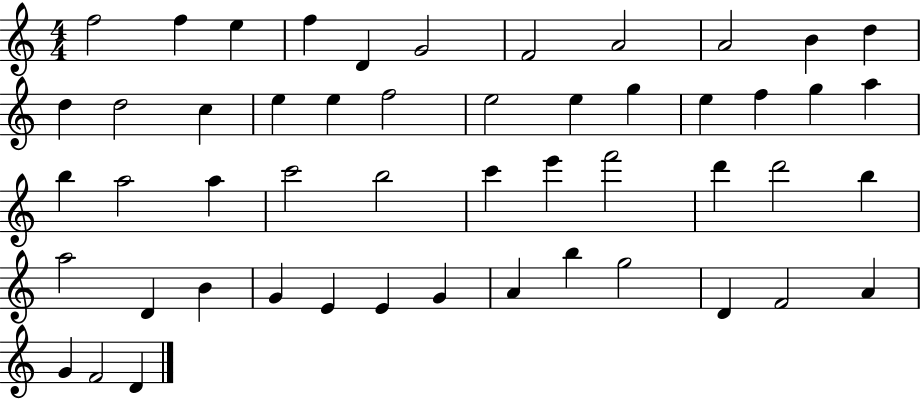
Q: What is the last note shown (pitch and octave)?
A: D4